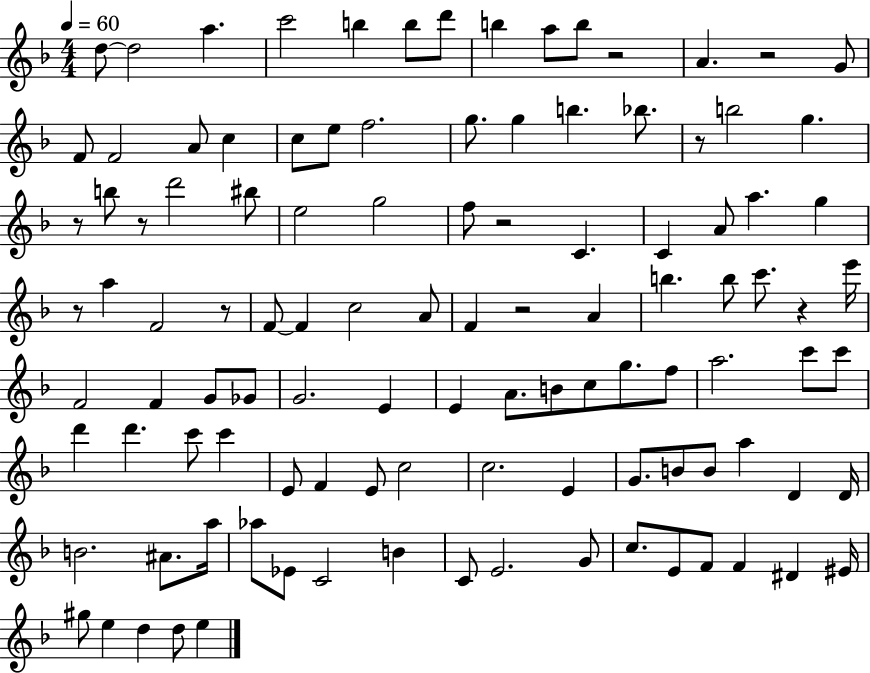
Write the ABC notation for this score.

X:1
T:
M:4/4
L:1/8
Q:1/4=60
K:F
d- d4 a3 | c'4 =b2 =b d' | =b2 a =b z4 | A3 z4 G |
F F4 A c2 | c e f6 | g3/2 g2 =b3 _b3/2 | z =b4 g3 |
z =b z d'4 ^b | e4 g4 | f z4 C3 | C2 A a3 g2 |
z a2 F4 z | F- F2 c4 A | F2 z4 A2 | =b3 =b c'3/2 z2 e'/2 |
F4 F2 G _G | G6 E2 | E2 A3/2 =B c g3/2 f | a6 c' c' |
d'2 d'3 c' c'2 | E F2 E c4 | c6 E2 | G3/2 =B =B a2 D2 D/2 |
=B6 ^A3/2 =a/2 | _a _E C4 =B2 | C E6 G | c3/2 E F F2 ^D2 ^E/2 |
^g e2 d2 d e2 |]